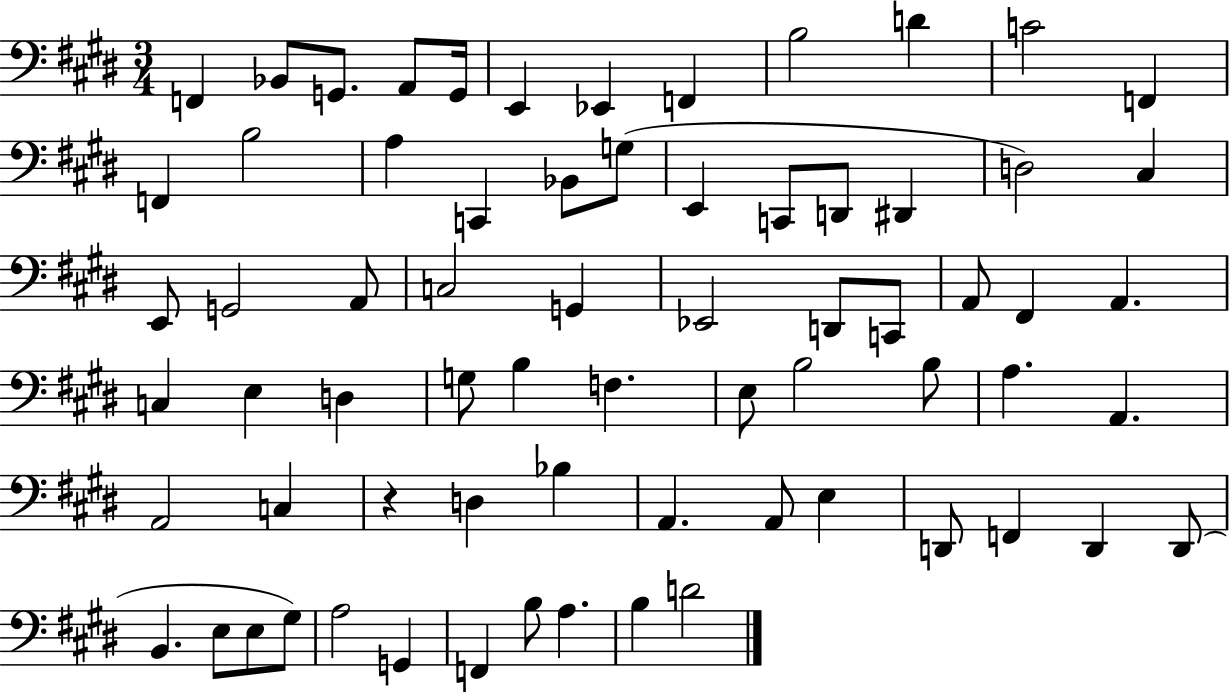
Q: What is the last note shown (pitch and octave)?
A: D4